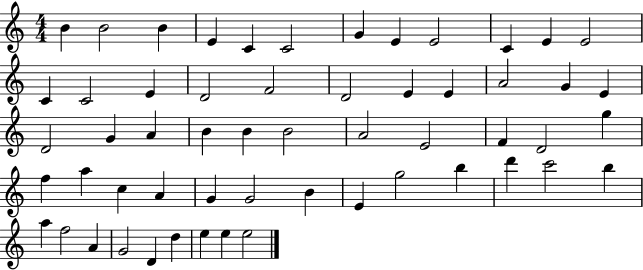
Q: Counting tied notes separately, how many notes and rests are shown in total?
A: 56